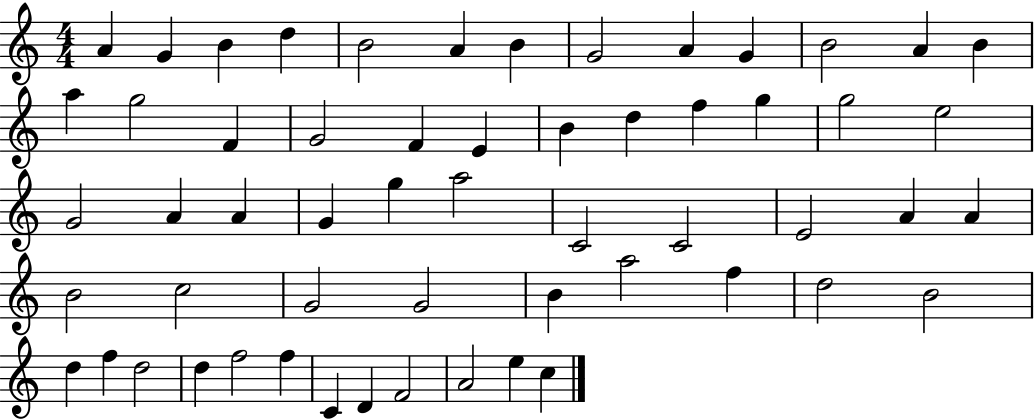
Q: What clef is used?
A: treble